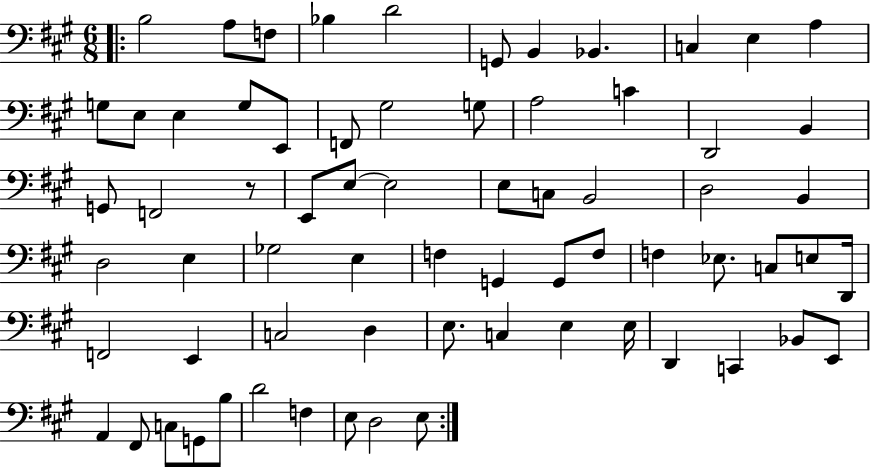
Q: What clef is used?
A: bass